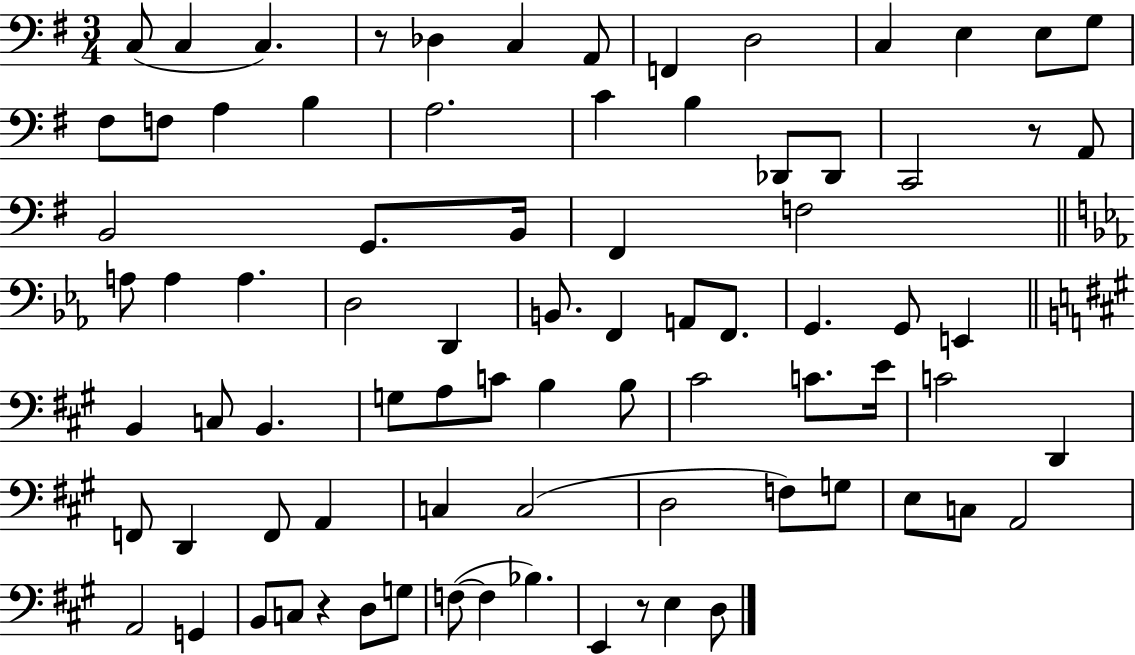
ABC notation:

X:1
T:
M:3/4
L:1/8
K:G clef=bass
(C, C,2 C,3) | z _D,2 C,2 A,, | =F,,2 D,4 | C,2 E,2 E, G, |
F, =F, A,2 B,2 | A,6 | C2 B,2 _D,, _D,, | C,,4 z A,, |
B,,4 G,,3/2 B,,/2 | F,,2 =F,4 ||
K:Cm clef=bass
=A, =A,2 =A,3 | D,4 D,,2 | =B,,3/2 F,,2 =A,, F,,3/2 | G,,3 G,, =E,,2 ||
K:A clef=bass
B,,2 =C, B,,3 | =G, A, =C B,2 B, | C4 =C3/2 E/2 | =C4 D,,2 |
=F,, D,,2 =F,, A,,2 | =C,2 (=C,4 | D,4 =F,) =G, | E, =C, A,,4 |
A,,4 =G,,2 | B,, =C, z2 D, =G, | (=F,- =F,2 _B,3) | E,,2 z E,2 D, |]